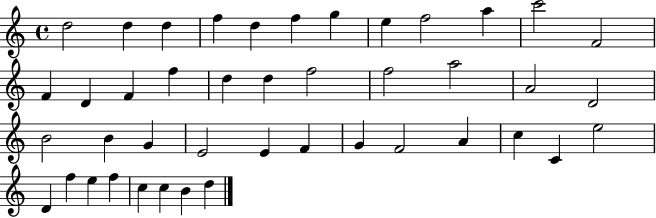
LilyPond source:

{
  \clef treble
  \time 4/4
  \defaultTimeSignature
  \key c \major
  d''2 d''4 d''4 | f''4 d''4 f''4 g''4 | e''4 f''2 a''4 | c'''2 f'2 | \break f'4 d'4 f'4 f''4 | d''4 d''4 f''2 | f''2 a''2 | a'2 d'2 | \break b'2 b'4 g'4 | e'2 e'4 f'4 | g'4 f'2 a'4 | c''4 c'4 e''2 | \break d'4 f''4 e''4 f''4 | c''4 c''4 b'4 d''4 | \bar "|."
}